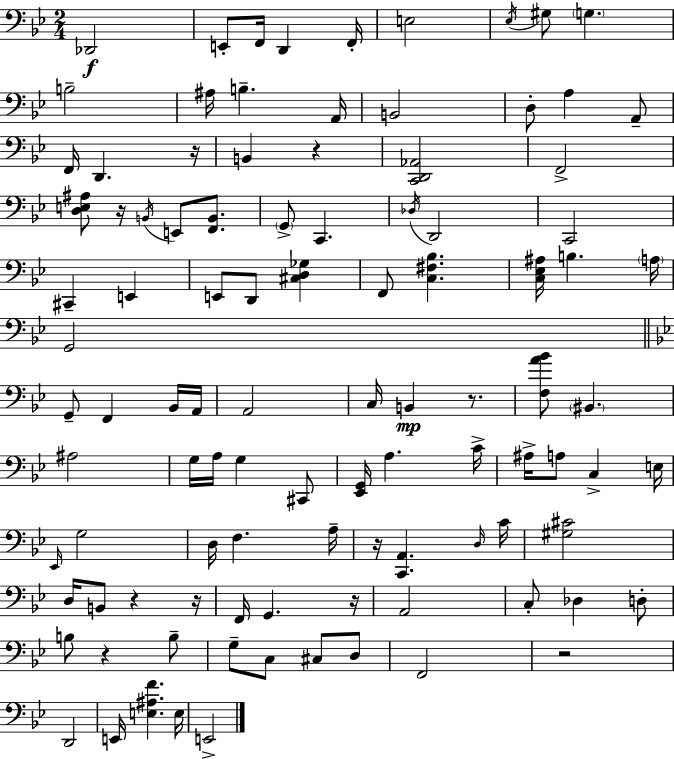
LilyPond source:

{
  \clef bass
  \numericTimeSignature
  \time 2/4
  \key g \minor
  des,2\f | e,8-. f,16 d,4 f,16-. | e2 | \acciaccatura { ees16 } gis8 \parenthesize g4. | \break b2-- | ais16 b4.-- a,16 | b,2 | d8-. a4 a,8-- | \break f,16 d,4. r16 | b,4 r4 | <c, d, aes,>2 | f,2-> | \break <d e ais>8 r16 \acciaccatura { b,16 } e,8 <f, b,>8. | \parenthesize g,8-> c,4. | \acciaccatura { des16 } d,2 | c,2 | \break cis,4-- e,4 | e,8 d,8 <cis d ges>4 | f,8 <c fis bes>4. | <c ees ais>16 b4. \parenthesize a16 | \break g,2 | \bar "||" \break \key g \minor g,8-- f,4 bes,16 a,16 | a,2 | c16 b,4\mp r8. | <f a' bes'>8 \parenthesize bis,4. | \break ais2 | g16 a16 g4 cis,8 | <ees, g,>16 a4. c'16-> | ais16-> a8 c4-> e16 | \break \grace { ees,16 } g2 | d16 f4. a16-- | r16 <c, a,>4. \grace { d16 } c'16 | <gis cis'>2 | \break d16 b,8 r4 r16 | f,16 g,4. r16 | a,2 | c8-. des4 d8-. | \break b8 r4 b8-- | g8-- c8 cis8 d8 | f,2 | r2 | \break d,2 | e,16 <e ais f'>4. e16 | e,2-> | \bar "|."
}